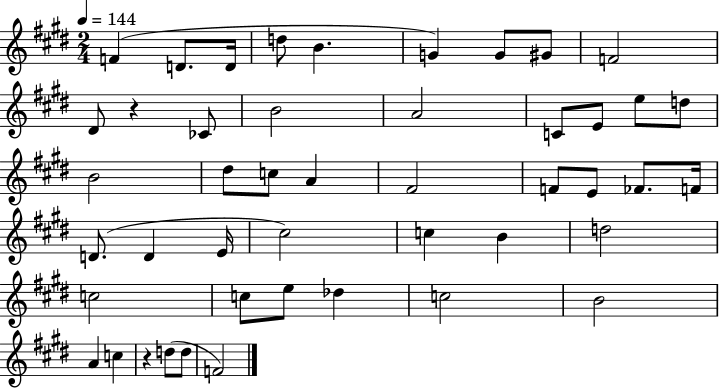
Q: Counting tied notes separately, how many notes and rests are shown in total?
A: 46